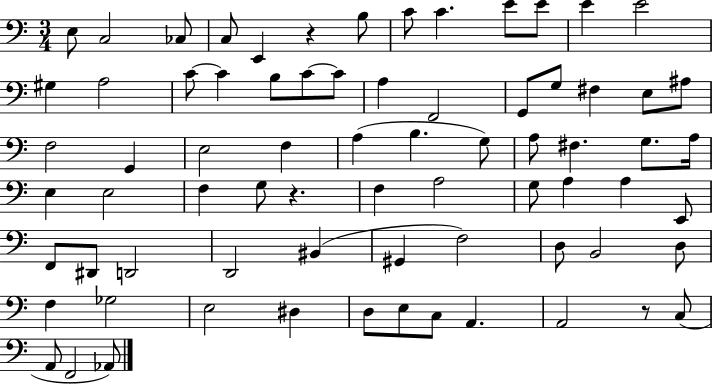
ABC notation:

X:1
T:
M:3/4
L:1/8
K:C clef=bass
E, C,4 _C, | C, E,,2 z2 B, | C C3 E E | E2 E4 |
^G,2 A,4 | C- C2 B, C- C | A,2 F,,4 | G,, G, ^F,2 E, ^A, |
F,4 G,,2 | E,4 F,2 | (A,2 B,3 G,) | A, ^F,3 G,3/2 A,/2 |
E,2 E,4 | F,2 G, z3 | F,2 A,4 | G, A,2 A,2 E,, |
F,, ^D,, =D,,4 | D,,4 (^B,,2 | ^G,,2 F,4) | D, B,,4 D, |
F,2 _G,4 | E,4 ^D,2 | D, E, C, A,,3 | A,,4 z (C, |
A,, F,,4 _A,,) |]